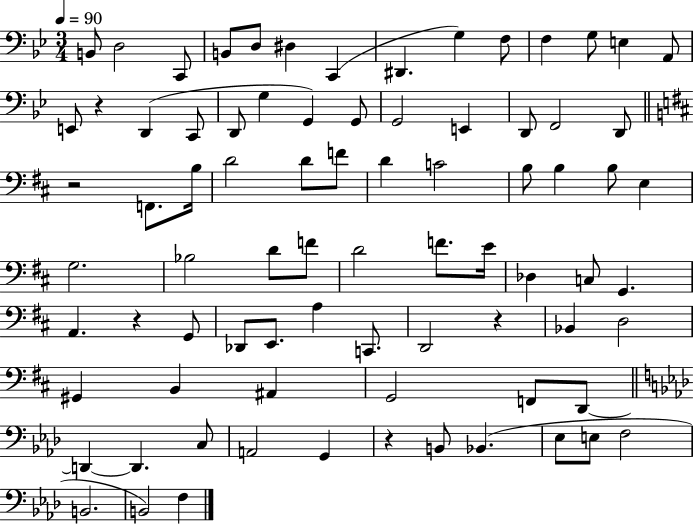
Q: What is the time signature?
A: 3/4